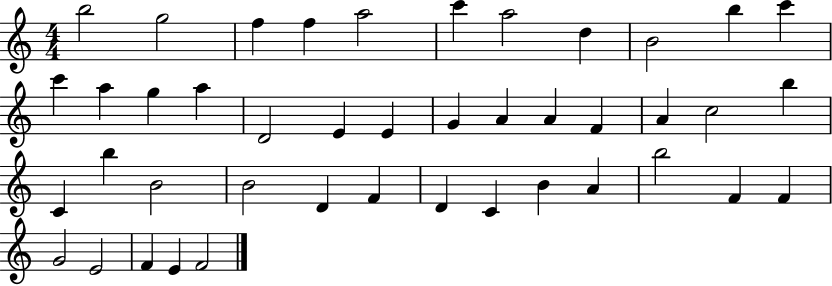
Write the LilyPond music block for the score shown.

{
  \clef treble
  \numericTimeSignature
  \time 4/4
  \key c \major
  b''2 g''2 | f''4 f''4 a''2 | c'''4 a''2 d''4 | b'2 b''4 c'''4 | \break c'''4 a''4 g''4 a''4 | d'2 e'4 e'4 | g'4 a'4 a'4 f'4 | a'4 c''2 b''4 | \break c'4 b''4 b'2 | b'2 d'4 f'4 | d'4 c'4 b'4 a'4 | b''2 f'4 f'4 | \break g'2 e'2 | f'4 e'4 f'2 | \bar "|."
}